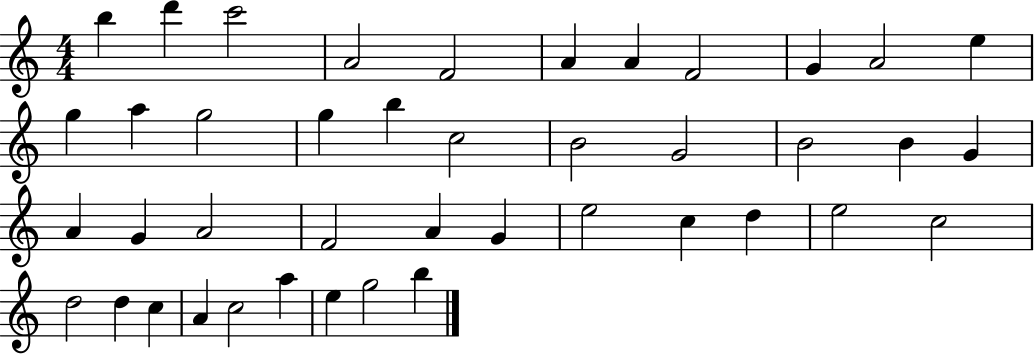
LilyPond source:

{
  \clef treble
  \numericTimeSignature
  \time 4/4
  \key c \major
  b''4 d'''4 c'''2 | a'2 f'2 | a'4 a'4 f'2 | g'4 a'2 e''4 | \break g''4 a''4 g''2 | g''4 b''4 c''2 | b'2 g'2 | b'2 b'4 g'4 | \break a'4 g'4 a'2 | f'2 a'4 g'4 | e''2 c''4 d''4 | e''2 c''2 | \break d''2 d''4 c''4 | a'4 c''2 a''4 | e''4 g''2 b''4 | \bar "|."
}